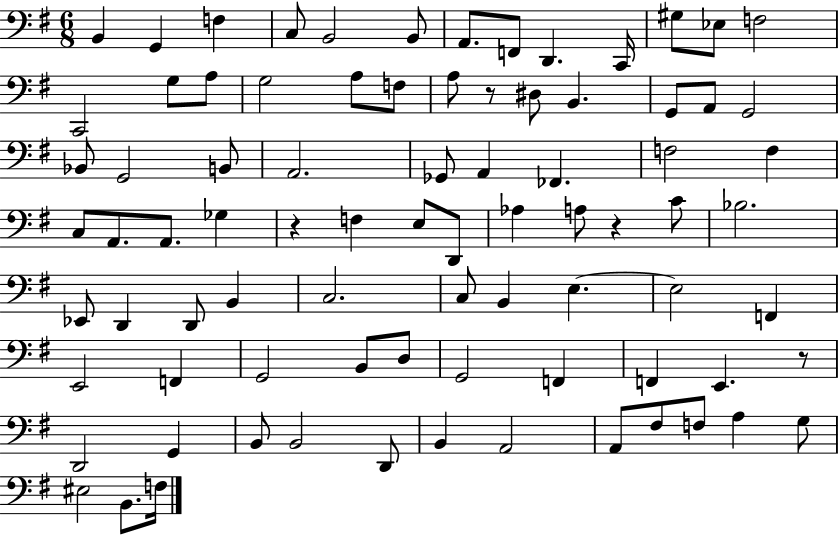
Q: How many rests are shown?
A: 4